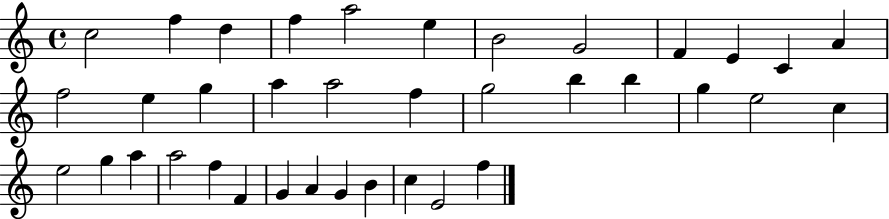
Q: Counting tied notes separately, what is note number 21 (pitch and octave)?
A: B5